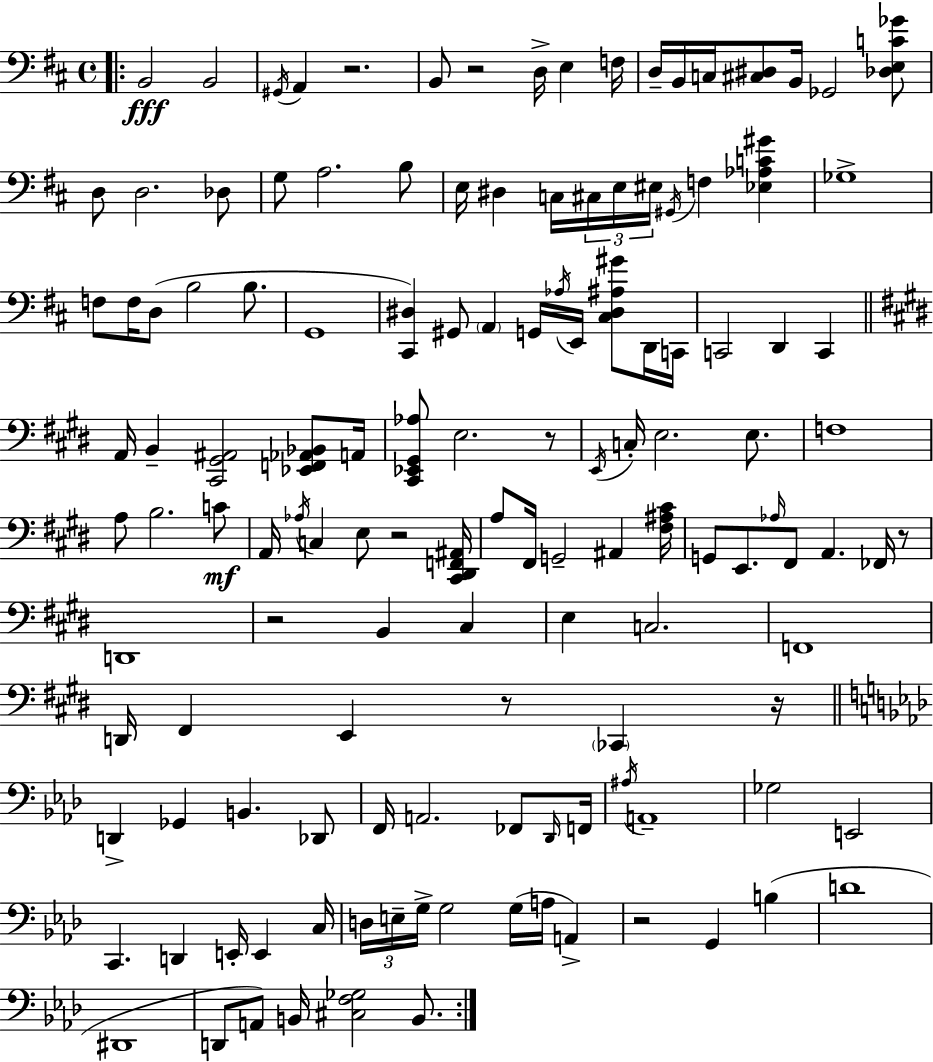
{
  \clef bass
  \time 4/4
  \defaultTimeSignature
  \key d \major
  \repeat volta 2 { \bar ".|:" b,2\fff b,2 | \acciaccatura { gis,16 } a,4 r2. | b,8 r2 d16-> e4 f16 | d16-- b,16 c16 <cis dis>8 b,16 ges,2 <des e c' ges'>8 | \break d8 d2. des8 | g8 a2. b8 | e16 dis4 c16 \tuplet 3/2 { cis16 e16 eis16 } \acciaccatura { gis,16 } f4 <ees aes c' gis'>4 | ges1-> | \break f8 f16 d8( b2 b8. | g,1 | <cis, dis>4) gis,8 \parenthesize a,4 g,16 \acciaccatura { aes16 } e,16 <cis dis ais gis'>8 d,16 c,16 | c,2 d,4 c,4 | \break \bar "||" \break \key e \major a,16 b,4-- <cis, gis, ais,>2 <ees, f, aes, bes,>8 a,16 | <cis, ees, gis, aes>8 e2. r8 | \acciaccatura { e,16 } c16-. e2. e8. | f1 | \break a8 b2. c'8\mf | a,16 \acciaccatura { aes16 } c4 e8 r2 <cis, dis, f, ais,>16 | a8 fis,16 g,2-- ais,4 <fis ais cis'>16 | g,8 e,8. \grace { aes16 } fis,8 a,4. fes,16 r8 | \break d,1 | r2 b,4 cis4 | e4 c2. | f,1 | \break d,16 fis,4 e,4 r8 \parenthesize ces,4 r16 | \bar "||" \break \key aes \major d,4-> ges,4 b,4. des,8 | f,16 a,2. fes,8 \grace { des,16 } f,16 | \acciaccatura { ais16 } a,1-- | ges2 e,2 | \break c,4. d,4 e,16-. e,4 c16 | \tuplet 3/2 { d16 e16-- g16-> } g2 g16( a16 a,4->) | r2 g,4 b4( | d'1 | \break dis,1 | d,8 a,8) b,16 <cis f ges>2 b,8. | }
}